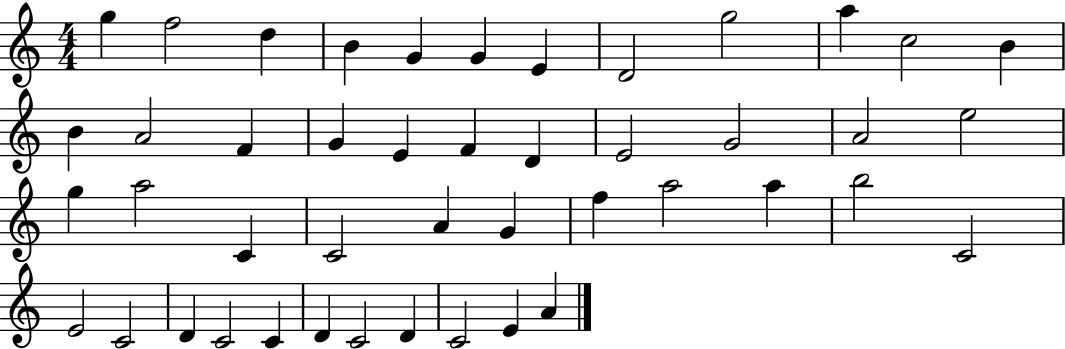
G5/q F5/h D5/q B4/q G4/q G4/q E4/q D4/h G5/h A5/q C5/h B4/q B4/q A4/h F4/q G4/q E4/q F4/q D4/q E4/h G4/h A4/h E5/h G5/q A5/h C4/q C4/h A4/q G4/q F5/q A5/h A5/q B5/h C4/h E4/h C4/h D4/q C4/h C4/q D4/q C4/h D4/q C4/h E4/q A4/q